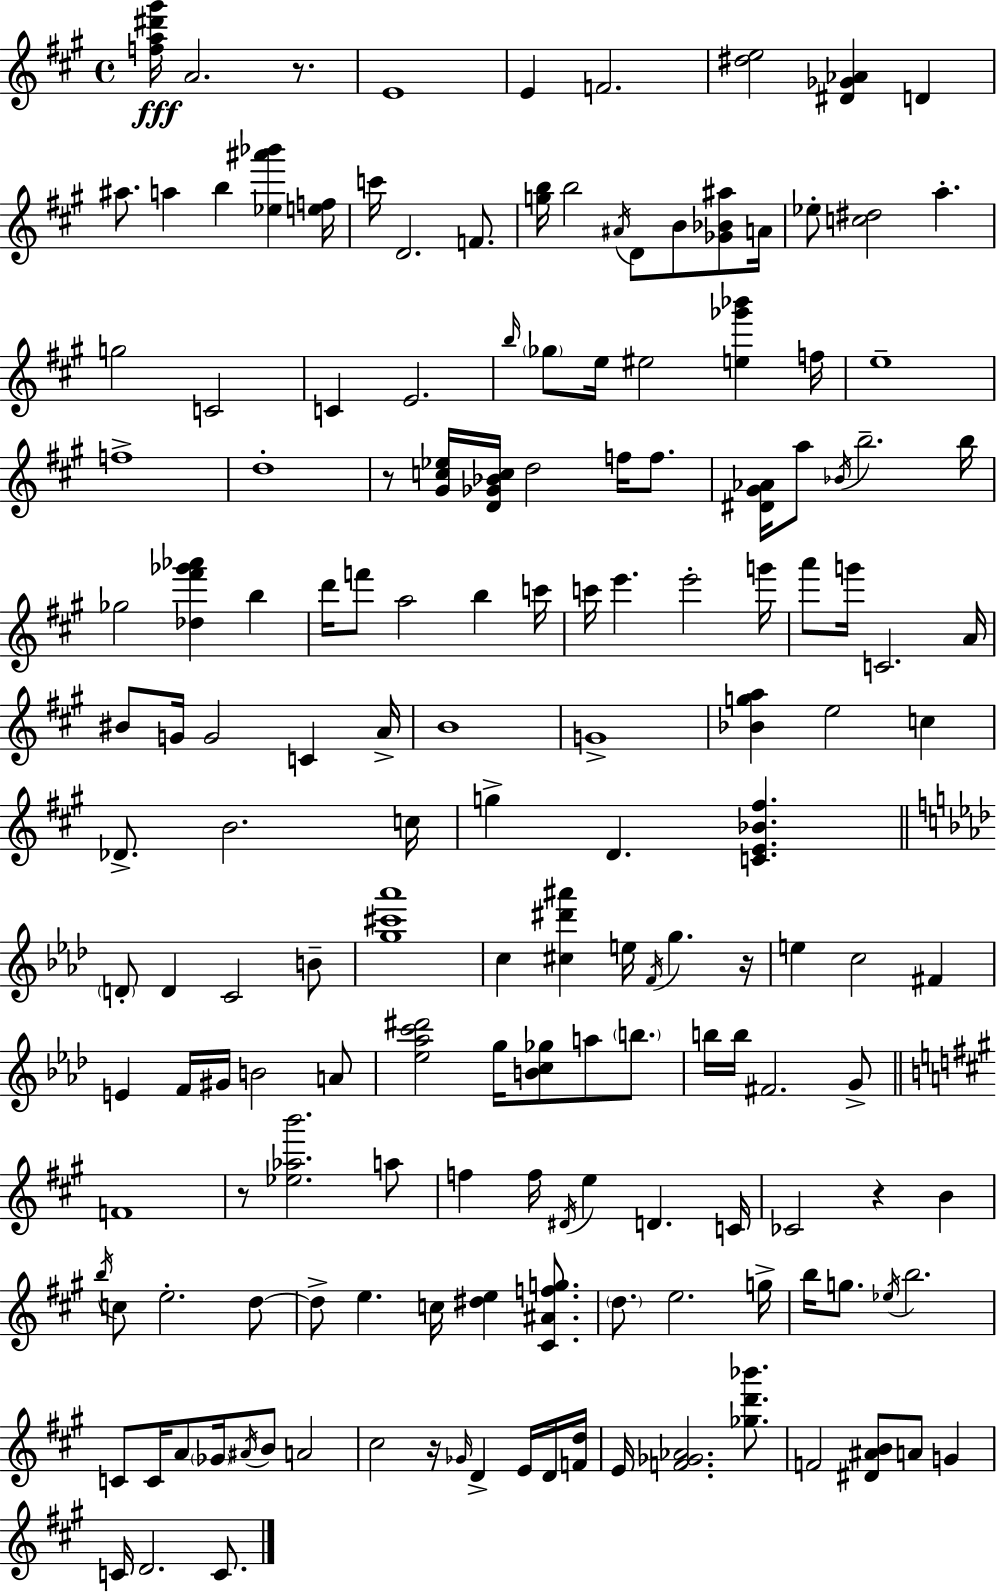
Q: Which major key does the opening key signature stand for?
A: A major